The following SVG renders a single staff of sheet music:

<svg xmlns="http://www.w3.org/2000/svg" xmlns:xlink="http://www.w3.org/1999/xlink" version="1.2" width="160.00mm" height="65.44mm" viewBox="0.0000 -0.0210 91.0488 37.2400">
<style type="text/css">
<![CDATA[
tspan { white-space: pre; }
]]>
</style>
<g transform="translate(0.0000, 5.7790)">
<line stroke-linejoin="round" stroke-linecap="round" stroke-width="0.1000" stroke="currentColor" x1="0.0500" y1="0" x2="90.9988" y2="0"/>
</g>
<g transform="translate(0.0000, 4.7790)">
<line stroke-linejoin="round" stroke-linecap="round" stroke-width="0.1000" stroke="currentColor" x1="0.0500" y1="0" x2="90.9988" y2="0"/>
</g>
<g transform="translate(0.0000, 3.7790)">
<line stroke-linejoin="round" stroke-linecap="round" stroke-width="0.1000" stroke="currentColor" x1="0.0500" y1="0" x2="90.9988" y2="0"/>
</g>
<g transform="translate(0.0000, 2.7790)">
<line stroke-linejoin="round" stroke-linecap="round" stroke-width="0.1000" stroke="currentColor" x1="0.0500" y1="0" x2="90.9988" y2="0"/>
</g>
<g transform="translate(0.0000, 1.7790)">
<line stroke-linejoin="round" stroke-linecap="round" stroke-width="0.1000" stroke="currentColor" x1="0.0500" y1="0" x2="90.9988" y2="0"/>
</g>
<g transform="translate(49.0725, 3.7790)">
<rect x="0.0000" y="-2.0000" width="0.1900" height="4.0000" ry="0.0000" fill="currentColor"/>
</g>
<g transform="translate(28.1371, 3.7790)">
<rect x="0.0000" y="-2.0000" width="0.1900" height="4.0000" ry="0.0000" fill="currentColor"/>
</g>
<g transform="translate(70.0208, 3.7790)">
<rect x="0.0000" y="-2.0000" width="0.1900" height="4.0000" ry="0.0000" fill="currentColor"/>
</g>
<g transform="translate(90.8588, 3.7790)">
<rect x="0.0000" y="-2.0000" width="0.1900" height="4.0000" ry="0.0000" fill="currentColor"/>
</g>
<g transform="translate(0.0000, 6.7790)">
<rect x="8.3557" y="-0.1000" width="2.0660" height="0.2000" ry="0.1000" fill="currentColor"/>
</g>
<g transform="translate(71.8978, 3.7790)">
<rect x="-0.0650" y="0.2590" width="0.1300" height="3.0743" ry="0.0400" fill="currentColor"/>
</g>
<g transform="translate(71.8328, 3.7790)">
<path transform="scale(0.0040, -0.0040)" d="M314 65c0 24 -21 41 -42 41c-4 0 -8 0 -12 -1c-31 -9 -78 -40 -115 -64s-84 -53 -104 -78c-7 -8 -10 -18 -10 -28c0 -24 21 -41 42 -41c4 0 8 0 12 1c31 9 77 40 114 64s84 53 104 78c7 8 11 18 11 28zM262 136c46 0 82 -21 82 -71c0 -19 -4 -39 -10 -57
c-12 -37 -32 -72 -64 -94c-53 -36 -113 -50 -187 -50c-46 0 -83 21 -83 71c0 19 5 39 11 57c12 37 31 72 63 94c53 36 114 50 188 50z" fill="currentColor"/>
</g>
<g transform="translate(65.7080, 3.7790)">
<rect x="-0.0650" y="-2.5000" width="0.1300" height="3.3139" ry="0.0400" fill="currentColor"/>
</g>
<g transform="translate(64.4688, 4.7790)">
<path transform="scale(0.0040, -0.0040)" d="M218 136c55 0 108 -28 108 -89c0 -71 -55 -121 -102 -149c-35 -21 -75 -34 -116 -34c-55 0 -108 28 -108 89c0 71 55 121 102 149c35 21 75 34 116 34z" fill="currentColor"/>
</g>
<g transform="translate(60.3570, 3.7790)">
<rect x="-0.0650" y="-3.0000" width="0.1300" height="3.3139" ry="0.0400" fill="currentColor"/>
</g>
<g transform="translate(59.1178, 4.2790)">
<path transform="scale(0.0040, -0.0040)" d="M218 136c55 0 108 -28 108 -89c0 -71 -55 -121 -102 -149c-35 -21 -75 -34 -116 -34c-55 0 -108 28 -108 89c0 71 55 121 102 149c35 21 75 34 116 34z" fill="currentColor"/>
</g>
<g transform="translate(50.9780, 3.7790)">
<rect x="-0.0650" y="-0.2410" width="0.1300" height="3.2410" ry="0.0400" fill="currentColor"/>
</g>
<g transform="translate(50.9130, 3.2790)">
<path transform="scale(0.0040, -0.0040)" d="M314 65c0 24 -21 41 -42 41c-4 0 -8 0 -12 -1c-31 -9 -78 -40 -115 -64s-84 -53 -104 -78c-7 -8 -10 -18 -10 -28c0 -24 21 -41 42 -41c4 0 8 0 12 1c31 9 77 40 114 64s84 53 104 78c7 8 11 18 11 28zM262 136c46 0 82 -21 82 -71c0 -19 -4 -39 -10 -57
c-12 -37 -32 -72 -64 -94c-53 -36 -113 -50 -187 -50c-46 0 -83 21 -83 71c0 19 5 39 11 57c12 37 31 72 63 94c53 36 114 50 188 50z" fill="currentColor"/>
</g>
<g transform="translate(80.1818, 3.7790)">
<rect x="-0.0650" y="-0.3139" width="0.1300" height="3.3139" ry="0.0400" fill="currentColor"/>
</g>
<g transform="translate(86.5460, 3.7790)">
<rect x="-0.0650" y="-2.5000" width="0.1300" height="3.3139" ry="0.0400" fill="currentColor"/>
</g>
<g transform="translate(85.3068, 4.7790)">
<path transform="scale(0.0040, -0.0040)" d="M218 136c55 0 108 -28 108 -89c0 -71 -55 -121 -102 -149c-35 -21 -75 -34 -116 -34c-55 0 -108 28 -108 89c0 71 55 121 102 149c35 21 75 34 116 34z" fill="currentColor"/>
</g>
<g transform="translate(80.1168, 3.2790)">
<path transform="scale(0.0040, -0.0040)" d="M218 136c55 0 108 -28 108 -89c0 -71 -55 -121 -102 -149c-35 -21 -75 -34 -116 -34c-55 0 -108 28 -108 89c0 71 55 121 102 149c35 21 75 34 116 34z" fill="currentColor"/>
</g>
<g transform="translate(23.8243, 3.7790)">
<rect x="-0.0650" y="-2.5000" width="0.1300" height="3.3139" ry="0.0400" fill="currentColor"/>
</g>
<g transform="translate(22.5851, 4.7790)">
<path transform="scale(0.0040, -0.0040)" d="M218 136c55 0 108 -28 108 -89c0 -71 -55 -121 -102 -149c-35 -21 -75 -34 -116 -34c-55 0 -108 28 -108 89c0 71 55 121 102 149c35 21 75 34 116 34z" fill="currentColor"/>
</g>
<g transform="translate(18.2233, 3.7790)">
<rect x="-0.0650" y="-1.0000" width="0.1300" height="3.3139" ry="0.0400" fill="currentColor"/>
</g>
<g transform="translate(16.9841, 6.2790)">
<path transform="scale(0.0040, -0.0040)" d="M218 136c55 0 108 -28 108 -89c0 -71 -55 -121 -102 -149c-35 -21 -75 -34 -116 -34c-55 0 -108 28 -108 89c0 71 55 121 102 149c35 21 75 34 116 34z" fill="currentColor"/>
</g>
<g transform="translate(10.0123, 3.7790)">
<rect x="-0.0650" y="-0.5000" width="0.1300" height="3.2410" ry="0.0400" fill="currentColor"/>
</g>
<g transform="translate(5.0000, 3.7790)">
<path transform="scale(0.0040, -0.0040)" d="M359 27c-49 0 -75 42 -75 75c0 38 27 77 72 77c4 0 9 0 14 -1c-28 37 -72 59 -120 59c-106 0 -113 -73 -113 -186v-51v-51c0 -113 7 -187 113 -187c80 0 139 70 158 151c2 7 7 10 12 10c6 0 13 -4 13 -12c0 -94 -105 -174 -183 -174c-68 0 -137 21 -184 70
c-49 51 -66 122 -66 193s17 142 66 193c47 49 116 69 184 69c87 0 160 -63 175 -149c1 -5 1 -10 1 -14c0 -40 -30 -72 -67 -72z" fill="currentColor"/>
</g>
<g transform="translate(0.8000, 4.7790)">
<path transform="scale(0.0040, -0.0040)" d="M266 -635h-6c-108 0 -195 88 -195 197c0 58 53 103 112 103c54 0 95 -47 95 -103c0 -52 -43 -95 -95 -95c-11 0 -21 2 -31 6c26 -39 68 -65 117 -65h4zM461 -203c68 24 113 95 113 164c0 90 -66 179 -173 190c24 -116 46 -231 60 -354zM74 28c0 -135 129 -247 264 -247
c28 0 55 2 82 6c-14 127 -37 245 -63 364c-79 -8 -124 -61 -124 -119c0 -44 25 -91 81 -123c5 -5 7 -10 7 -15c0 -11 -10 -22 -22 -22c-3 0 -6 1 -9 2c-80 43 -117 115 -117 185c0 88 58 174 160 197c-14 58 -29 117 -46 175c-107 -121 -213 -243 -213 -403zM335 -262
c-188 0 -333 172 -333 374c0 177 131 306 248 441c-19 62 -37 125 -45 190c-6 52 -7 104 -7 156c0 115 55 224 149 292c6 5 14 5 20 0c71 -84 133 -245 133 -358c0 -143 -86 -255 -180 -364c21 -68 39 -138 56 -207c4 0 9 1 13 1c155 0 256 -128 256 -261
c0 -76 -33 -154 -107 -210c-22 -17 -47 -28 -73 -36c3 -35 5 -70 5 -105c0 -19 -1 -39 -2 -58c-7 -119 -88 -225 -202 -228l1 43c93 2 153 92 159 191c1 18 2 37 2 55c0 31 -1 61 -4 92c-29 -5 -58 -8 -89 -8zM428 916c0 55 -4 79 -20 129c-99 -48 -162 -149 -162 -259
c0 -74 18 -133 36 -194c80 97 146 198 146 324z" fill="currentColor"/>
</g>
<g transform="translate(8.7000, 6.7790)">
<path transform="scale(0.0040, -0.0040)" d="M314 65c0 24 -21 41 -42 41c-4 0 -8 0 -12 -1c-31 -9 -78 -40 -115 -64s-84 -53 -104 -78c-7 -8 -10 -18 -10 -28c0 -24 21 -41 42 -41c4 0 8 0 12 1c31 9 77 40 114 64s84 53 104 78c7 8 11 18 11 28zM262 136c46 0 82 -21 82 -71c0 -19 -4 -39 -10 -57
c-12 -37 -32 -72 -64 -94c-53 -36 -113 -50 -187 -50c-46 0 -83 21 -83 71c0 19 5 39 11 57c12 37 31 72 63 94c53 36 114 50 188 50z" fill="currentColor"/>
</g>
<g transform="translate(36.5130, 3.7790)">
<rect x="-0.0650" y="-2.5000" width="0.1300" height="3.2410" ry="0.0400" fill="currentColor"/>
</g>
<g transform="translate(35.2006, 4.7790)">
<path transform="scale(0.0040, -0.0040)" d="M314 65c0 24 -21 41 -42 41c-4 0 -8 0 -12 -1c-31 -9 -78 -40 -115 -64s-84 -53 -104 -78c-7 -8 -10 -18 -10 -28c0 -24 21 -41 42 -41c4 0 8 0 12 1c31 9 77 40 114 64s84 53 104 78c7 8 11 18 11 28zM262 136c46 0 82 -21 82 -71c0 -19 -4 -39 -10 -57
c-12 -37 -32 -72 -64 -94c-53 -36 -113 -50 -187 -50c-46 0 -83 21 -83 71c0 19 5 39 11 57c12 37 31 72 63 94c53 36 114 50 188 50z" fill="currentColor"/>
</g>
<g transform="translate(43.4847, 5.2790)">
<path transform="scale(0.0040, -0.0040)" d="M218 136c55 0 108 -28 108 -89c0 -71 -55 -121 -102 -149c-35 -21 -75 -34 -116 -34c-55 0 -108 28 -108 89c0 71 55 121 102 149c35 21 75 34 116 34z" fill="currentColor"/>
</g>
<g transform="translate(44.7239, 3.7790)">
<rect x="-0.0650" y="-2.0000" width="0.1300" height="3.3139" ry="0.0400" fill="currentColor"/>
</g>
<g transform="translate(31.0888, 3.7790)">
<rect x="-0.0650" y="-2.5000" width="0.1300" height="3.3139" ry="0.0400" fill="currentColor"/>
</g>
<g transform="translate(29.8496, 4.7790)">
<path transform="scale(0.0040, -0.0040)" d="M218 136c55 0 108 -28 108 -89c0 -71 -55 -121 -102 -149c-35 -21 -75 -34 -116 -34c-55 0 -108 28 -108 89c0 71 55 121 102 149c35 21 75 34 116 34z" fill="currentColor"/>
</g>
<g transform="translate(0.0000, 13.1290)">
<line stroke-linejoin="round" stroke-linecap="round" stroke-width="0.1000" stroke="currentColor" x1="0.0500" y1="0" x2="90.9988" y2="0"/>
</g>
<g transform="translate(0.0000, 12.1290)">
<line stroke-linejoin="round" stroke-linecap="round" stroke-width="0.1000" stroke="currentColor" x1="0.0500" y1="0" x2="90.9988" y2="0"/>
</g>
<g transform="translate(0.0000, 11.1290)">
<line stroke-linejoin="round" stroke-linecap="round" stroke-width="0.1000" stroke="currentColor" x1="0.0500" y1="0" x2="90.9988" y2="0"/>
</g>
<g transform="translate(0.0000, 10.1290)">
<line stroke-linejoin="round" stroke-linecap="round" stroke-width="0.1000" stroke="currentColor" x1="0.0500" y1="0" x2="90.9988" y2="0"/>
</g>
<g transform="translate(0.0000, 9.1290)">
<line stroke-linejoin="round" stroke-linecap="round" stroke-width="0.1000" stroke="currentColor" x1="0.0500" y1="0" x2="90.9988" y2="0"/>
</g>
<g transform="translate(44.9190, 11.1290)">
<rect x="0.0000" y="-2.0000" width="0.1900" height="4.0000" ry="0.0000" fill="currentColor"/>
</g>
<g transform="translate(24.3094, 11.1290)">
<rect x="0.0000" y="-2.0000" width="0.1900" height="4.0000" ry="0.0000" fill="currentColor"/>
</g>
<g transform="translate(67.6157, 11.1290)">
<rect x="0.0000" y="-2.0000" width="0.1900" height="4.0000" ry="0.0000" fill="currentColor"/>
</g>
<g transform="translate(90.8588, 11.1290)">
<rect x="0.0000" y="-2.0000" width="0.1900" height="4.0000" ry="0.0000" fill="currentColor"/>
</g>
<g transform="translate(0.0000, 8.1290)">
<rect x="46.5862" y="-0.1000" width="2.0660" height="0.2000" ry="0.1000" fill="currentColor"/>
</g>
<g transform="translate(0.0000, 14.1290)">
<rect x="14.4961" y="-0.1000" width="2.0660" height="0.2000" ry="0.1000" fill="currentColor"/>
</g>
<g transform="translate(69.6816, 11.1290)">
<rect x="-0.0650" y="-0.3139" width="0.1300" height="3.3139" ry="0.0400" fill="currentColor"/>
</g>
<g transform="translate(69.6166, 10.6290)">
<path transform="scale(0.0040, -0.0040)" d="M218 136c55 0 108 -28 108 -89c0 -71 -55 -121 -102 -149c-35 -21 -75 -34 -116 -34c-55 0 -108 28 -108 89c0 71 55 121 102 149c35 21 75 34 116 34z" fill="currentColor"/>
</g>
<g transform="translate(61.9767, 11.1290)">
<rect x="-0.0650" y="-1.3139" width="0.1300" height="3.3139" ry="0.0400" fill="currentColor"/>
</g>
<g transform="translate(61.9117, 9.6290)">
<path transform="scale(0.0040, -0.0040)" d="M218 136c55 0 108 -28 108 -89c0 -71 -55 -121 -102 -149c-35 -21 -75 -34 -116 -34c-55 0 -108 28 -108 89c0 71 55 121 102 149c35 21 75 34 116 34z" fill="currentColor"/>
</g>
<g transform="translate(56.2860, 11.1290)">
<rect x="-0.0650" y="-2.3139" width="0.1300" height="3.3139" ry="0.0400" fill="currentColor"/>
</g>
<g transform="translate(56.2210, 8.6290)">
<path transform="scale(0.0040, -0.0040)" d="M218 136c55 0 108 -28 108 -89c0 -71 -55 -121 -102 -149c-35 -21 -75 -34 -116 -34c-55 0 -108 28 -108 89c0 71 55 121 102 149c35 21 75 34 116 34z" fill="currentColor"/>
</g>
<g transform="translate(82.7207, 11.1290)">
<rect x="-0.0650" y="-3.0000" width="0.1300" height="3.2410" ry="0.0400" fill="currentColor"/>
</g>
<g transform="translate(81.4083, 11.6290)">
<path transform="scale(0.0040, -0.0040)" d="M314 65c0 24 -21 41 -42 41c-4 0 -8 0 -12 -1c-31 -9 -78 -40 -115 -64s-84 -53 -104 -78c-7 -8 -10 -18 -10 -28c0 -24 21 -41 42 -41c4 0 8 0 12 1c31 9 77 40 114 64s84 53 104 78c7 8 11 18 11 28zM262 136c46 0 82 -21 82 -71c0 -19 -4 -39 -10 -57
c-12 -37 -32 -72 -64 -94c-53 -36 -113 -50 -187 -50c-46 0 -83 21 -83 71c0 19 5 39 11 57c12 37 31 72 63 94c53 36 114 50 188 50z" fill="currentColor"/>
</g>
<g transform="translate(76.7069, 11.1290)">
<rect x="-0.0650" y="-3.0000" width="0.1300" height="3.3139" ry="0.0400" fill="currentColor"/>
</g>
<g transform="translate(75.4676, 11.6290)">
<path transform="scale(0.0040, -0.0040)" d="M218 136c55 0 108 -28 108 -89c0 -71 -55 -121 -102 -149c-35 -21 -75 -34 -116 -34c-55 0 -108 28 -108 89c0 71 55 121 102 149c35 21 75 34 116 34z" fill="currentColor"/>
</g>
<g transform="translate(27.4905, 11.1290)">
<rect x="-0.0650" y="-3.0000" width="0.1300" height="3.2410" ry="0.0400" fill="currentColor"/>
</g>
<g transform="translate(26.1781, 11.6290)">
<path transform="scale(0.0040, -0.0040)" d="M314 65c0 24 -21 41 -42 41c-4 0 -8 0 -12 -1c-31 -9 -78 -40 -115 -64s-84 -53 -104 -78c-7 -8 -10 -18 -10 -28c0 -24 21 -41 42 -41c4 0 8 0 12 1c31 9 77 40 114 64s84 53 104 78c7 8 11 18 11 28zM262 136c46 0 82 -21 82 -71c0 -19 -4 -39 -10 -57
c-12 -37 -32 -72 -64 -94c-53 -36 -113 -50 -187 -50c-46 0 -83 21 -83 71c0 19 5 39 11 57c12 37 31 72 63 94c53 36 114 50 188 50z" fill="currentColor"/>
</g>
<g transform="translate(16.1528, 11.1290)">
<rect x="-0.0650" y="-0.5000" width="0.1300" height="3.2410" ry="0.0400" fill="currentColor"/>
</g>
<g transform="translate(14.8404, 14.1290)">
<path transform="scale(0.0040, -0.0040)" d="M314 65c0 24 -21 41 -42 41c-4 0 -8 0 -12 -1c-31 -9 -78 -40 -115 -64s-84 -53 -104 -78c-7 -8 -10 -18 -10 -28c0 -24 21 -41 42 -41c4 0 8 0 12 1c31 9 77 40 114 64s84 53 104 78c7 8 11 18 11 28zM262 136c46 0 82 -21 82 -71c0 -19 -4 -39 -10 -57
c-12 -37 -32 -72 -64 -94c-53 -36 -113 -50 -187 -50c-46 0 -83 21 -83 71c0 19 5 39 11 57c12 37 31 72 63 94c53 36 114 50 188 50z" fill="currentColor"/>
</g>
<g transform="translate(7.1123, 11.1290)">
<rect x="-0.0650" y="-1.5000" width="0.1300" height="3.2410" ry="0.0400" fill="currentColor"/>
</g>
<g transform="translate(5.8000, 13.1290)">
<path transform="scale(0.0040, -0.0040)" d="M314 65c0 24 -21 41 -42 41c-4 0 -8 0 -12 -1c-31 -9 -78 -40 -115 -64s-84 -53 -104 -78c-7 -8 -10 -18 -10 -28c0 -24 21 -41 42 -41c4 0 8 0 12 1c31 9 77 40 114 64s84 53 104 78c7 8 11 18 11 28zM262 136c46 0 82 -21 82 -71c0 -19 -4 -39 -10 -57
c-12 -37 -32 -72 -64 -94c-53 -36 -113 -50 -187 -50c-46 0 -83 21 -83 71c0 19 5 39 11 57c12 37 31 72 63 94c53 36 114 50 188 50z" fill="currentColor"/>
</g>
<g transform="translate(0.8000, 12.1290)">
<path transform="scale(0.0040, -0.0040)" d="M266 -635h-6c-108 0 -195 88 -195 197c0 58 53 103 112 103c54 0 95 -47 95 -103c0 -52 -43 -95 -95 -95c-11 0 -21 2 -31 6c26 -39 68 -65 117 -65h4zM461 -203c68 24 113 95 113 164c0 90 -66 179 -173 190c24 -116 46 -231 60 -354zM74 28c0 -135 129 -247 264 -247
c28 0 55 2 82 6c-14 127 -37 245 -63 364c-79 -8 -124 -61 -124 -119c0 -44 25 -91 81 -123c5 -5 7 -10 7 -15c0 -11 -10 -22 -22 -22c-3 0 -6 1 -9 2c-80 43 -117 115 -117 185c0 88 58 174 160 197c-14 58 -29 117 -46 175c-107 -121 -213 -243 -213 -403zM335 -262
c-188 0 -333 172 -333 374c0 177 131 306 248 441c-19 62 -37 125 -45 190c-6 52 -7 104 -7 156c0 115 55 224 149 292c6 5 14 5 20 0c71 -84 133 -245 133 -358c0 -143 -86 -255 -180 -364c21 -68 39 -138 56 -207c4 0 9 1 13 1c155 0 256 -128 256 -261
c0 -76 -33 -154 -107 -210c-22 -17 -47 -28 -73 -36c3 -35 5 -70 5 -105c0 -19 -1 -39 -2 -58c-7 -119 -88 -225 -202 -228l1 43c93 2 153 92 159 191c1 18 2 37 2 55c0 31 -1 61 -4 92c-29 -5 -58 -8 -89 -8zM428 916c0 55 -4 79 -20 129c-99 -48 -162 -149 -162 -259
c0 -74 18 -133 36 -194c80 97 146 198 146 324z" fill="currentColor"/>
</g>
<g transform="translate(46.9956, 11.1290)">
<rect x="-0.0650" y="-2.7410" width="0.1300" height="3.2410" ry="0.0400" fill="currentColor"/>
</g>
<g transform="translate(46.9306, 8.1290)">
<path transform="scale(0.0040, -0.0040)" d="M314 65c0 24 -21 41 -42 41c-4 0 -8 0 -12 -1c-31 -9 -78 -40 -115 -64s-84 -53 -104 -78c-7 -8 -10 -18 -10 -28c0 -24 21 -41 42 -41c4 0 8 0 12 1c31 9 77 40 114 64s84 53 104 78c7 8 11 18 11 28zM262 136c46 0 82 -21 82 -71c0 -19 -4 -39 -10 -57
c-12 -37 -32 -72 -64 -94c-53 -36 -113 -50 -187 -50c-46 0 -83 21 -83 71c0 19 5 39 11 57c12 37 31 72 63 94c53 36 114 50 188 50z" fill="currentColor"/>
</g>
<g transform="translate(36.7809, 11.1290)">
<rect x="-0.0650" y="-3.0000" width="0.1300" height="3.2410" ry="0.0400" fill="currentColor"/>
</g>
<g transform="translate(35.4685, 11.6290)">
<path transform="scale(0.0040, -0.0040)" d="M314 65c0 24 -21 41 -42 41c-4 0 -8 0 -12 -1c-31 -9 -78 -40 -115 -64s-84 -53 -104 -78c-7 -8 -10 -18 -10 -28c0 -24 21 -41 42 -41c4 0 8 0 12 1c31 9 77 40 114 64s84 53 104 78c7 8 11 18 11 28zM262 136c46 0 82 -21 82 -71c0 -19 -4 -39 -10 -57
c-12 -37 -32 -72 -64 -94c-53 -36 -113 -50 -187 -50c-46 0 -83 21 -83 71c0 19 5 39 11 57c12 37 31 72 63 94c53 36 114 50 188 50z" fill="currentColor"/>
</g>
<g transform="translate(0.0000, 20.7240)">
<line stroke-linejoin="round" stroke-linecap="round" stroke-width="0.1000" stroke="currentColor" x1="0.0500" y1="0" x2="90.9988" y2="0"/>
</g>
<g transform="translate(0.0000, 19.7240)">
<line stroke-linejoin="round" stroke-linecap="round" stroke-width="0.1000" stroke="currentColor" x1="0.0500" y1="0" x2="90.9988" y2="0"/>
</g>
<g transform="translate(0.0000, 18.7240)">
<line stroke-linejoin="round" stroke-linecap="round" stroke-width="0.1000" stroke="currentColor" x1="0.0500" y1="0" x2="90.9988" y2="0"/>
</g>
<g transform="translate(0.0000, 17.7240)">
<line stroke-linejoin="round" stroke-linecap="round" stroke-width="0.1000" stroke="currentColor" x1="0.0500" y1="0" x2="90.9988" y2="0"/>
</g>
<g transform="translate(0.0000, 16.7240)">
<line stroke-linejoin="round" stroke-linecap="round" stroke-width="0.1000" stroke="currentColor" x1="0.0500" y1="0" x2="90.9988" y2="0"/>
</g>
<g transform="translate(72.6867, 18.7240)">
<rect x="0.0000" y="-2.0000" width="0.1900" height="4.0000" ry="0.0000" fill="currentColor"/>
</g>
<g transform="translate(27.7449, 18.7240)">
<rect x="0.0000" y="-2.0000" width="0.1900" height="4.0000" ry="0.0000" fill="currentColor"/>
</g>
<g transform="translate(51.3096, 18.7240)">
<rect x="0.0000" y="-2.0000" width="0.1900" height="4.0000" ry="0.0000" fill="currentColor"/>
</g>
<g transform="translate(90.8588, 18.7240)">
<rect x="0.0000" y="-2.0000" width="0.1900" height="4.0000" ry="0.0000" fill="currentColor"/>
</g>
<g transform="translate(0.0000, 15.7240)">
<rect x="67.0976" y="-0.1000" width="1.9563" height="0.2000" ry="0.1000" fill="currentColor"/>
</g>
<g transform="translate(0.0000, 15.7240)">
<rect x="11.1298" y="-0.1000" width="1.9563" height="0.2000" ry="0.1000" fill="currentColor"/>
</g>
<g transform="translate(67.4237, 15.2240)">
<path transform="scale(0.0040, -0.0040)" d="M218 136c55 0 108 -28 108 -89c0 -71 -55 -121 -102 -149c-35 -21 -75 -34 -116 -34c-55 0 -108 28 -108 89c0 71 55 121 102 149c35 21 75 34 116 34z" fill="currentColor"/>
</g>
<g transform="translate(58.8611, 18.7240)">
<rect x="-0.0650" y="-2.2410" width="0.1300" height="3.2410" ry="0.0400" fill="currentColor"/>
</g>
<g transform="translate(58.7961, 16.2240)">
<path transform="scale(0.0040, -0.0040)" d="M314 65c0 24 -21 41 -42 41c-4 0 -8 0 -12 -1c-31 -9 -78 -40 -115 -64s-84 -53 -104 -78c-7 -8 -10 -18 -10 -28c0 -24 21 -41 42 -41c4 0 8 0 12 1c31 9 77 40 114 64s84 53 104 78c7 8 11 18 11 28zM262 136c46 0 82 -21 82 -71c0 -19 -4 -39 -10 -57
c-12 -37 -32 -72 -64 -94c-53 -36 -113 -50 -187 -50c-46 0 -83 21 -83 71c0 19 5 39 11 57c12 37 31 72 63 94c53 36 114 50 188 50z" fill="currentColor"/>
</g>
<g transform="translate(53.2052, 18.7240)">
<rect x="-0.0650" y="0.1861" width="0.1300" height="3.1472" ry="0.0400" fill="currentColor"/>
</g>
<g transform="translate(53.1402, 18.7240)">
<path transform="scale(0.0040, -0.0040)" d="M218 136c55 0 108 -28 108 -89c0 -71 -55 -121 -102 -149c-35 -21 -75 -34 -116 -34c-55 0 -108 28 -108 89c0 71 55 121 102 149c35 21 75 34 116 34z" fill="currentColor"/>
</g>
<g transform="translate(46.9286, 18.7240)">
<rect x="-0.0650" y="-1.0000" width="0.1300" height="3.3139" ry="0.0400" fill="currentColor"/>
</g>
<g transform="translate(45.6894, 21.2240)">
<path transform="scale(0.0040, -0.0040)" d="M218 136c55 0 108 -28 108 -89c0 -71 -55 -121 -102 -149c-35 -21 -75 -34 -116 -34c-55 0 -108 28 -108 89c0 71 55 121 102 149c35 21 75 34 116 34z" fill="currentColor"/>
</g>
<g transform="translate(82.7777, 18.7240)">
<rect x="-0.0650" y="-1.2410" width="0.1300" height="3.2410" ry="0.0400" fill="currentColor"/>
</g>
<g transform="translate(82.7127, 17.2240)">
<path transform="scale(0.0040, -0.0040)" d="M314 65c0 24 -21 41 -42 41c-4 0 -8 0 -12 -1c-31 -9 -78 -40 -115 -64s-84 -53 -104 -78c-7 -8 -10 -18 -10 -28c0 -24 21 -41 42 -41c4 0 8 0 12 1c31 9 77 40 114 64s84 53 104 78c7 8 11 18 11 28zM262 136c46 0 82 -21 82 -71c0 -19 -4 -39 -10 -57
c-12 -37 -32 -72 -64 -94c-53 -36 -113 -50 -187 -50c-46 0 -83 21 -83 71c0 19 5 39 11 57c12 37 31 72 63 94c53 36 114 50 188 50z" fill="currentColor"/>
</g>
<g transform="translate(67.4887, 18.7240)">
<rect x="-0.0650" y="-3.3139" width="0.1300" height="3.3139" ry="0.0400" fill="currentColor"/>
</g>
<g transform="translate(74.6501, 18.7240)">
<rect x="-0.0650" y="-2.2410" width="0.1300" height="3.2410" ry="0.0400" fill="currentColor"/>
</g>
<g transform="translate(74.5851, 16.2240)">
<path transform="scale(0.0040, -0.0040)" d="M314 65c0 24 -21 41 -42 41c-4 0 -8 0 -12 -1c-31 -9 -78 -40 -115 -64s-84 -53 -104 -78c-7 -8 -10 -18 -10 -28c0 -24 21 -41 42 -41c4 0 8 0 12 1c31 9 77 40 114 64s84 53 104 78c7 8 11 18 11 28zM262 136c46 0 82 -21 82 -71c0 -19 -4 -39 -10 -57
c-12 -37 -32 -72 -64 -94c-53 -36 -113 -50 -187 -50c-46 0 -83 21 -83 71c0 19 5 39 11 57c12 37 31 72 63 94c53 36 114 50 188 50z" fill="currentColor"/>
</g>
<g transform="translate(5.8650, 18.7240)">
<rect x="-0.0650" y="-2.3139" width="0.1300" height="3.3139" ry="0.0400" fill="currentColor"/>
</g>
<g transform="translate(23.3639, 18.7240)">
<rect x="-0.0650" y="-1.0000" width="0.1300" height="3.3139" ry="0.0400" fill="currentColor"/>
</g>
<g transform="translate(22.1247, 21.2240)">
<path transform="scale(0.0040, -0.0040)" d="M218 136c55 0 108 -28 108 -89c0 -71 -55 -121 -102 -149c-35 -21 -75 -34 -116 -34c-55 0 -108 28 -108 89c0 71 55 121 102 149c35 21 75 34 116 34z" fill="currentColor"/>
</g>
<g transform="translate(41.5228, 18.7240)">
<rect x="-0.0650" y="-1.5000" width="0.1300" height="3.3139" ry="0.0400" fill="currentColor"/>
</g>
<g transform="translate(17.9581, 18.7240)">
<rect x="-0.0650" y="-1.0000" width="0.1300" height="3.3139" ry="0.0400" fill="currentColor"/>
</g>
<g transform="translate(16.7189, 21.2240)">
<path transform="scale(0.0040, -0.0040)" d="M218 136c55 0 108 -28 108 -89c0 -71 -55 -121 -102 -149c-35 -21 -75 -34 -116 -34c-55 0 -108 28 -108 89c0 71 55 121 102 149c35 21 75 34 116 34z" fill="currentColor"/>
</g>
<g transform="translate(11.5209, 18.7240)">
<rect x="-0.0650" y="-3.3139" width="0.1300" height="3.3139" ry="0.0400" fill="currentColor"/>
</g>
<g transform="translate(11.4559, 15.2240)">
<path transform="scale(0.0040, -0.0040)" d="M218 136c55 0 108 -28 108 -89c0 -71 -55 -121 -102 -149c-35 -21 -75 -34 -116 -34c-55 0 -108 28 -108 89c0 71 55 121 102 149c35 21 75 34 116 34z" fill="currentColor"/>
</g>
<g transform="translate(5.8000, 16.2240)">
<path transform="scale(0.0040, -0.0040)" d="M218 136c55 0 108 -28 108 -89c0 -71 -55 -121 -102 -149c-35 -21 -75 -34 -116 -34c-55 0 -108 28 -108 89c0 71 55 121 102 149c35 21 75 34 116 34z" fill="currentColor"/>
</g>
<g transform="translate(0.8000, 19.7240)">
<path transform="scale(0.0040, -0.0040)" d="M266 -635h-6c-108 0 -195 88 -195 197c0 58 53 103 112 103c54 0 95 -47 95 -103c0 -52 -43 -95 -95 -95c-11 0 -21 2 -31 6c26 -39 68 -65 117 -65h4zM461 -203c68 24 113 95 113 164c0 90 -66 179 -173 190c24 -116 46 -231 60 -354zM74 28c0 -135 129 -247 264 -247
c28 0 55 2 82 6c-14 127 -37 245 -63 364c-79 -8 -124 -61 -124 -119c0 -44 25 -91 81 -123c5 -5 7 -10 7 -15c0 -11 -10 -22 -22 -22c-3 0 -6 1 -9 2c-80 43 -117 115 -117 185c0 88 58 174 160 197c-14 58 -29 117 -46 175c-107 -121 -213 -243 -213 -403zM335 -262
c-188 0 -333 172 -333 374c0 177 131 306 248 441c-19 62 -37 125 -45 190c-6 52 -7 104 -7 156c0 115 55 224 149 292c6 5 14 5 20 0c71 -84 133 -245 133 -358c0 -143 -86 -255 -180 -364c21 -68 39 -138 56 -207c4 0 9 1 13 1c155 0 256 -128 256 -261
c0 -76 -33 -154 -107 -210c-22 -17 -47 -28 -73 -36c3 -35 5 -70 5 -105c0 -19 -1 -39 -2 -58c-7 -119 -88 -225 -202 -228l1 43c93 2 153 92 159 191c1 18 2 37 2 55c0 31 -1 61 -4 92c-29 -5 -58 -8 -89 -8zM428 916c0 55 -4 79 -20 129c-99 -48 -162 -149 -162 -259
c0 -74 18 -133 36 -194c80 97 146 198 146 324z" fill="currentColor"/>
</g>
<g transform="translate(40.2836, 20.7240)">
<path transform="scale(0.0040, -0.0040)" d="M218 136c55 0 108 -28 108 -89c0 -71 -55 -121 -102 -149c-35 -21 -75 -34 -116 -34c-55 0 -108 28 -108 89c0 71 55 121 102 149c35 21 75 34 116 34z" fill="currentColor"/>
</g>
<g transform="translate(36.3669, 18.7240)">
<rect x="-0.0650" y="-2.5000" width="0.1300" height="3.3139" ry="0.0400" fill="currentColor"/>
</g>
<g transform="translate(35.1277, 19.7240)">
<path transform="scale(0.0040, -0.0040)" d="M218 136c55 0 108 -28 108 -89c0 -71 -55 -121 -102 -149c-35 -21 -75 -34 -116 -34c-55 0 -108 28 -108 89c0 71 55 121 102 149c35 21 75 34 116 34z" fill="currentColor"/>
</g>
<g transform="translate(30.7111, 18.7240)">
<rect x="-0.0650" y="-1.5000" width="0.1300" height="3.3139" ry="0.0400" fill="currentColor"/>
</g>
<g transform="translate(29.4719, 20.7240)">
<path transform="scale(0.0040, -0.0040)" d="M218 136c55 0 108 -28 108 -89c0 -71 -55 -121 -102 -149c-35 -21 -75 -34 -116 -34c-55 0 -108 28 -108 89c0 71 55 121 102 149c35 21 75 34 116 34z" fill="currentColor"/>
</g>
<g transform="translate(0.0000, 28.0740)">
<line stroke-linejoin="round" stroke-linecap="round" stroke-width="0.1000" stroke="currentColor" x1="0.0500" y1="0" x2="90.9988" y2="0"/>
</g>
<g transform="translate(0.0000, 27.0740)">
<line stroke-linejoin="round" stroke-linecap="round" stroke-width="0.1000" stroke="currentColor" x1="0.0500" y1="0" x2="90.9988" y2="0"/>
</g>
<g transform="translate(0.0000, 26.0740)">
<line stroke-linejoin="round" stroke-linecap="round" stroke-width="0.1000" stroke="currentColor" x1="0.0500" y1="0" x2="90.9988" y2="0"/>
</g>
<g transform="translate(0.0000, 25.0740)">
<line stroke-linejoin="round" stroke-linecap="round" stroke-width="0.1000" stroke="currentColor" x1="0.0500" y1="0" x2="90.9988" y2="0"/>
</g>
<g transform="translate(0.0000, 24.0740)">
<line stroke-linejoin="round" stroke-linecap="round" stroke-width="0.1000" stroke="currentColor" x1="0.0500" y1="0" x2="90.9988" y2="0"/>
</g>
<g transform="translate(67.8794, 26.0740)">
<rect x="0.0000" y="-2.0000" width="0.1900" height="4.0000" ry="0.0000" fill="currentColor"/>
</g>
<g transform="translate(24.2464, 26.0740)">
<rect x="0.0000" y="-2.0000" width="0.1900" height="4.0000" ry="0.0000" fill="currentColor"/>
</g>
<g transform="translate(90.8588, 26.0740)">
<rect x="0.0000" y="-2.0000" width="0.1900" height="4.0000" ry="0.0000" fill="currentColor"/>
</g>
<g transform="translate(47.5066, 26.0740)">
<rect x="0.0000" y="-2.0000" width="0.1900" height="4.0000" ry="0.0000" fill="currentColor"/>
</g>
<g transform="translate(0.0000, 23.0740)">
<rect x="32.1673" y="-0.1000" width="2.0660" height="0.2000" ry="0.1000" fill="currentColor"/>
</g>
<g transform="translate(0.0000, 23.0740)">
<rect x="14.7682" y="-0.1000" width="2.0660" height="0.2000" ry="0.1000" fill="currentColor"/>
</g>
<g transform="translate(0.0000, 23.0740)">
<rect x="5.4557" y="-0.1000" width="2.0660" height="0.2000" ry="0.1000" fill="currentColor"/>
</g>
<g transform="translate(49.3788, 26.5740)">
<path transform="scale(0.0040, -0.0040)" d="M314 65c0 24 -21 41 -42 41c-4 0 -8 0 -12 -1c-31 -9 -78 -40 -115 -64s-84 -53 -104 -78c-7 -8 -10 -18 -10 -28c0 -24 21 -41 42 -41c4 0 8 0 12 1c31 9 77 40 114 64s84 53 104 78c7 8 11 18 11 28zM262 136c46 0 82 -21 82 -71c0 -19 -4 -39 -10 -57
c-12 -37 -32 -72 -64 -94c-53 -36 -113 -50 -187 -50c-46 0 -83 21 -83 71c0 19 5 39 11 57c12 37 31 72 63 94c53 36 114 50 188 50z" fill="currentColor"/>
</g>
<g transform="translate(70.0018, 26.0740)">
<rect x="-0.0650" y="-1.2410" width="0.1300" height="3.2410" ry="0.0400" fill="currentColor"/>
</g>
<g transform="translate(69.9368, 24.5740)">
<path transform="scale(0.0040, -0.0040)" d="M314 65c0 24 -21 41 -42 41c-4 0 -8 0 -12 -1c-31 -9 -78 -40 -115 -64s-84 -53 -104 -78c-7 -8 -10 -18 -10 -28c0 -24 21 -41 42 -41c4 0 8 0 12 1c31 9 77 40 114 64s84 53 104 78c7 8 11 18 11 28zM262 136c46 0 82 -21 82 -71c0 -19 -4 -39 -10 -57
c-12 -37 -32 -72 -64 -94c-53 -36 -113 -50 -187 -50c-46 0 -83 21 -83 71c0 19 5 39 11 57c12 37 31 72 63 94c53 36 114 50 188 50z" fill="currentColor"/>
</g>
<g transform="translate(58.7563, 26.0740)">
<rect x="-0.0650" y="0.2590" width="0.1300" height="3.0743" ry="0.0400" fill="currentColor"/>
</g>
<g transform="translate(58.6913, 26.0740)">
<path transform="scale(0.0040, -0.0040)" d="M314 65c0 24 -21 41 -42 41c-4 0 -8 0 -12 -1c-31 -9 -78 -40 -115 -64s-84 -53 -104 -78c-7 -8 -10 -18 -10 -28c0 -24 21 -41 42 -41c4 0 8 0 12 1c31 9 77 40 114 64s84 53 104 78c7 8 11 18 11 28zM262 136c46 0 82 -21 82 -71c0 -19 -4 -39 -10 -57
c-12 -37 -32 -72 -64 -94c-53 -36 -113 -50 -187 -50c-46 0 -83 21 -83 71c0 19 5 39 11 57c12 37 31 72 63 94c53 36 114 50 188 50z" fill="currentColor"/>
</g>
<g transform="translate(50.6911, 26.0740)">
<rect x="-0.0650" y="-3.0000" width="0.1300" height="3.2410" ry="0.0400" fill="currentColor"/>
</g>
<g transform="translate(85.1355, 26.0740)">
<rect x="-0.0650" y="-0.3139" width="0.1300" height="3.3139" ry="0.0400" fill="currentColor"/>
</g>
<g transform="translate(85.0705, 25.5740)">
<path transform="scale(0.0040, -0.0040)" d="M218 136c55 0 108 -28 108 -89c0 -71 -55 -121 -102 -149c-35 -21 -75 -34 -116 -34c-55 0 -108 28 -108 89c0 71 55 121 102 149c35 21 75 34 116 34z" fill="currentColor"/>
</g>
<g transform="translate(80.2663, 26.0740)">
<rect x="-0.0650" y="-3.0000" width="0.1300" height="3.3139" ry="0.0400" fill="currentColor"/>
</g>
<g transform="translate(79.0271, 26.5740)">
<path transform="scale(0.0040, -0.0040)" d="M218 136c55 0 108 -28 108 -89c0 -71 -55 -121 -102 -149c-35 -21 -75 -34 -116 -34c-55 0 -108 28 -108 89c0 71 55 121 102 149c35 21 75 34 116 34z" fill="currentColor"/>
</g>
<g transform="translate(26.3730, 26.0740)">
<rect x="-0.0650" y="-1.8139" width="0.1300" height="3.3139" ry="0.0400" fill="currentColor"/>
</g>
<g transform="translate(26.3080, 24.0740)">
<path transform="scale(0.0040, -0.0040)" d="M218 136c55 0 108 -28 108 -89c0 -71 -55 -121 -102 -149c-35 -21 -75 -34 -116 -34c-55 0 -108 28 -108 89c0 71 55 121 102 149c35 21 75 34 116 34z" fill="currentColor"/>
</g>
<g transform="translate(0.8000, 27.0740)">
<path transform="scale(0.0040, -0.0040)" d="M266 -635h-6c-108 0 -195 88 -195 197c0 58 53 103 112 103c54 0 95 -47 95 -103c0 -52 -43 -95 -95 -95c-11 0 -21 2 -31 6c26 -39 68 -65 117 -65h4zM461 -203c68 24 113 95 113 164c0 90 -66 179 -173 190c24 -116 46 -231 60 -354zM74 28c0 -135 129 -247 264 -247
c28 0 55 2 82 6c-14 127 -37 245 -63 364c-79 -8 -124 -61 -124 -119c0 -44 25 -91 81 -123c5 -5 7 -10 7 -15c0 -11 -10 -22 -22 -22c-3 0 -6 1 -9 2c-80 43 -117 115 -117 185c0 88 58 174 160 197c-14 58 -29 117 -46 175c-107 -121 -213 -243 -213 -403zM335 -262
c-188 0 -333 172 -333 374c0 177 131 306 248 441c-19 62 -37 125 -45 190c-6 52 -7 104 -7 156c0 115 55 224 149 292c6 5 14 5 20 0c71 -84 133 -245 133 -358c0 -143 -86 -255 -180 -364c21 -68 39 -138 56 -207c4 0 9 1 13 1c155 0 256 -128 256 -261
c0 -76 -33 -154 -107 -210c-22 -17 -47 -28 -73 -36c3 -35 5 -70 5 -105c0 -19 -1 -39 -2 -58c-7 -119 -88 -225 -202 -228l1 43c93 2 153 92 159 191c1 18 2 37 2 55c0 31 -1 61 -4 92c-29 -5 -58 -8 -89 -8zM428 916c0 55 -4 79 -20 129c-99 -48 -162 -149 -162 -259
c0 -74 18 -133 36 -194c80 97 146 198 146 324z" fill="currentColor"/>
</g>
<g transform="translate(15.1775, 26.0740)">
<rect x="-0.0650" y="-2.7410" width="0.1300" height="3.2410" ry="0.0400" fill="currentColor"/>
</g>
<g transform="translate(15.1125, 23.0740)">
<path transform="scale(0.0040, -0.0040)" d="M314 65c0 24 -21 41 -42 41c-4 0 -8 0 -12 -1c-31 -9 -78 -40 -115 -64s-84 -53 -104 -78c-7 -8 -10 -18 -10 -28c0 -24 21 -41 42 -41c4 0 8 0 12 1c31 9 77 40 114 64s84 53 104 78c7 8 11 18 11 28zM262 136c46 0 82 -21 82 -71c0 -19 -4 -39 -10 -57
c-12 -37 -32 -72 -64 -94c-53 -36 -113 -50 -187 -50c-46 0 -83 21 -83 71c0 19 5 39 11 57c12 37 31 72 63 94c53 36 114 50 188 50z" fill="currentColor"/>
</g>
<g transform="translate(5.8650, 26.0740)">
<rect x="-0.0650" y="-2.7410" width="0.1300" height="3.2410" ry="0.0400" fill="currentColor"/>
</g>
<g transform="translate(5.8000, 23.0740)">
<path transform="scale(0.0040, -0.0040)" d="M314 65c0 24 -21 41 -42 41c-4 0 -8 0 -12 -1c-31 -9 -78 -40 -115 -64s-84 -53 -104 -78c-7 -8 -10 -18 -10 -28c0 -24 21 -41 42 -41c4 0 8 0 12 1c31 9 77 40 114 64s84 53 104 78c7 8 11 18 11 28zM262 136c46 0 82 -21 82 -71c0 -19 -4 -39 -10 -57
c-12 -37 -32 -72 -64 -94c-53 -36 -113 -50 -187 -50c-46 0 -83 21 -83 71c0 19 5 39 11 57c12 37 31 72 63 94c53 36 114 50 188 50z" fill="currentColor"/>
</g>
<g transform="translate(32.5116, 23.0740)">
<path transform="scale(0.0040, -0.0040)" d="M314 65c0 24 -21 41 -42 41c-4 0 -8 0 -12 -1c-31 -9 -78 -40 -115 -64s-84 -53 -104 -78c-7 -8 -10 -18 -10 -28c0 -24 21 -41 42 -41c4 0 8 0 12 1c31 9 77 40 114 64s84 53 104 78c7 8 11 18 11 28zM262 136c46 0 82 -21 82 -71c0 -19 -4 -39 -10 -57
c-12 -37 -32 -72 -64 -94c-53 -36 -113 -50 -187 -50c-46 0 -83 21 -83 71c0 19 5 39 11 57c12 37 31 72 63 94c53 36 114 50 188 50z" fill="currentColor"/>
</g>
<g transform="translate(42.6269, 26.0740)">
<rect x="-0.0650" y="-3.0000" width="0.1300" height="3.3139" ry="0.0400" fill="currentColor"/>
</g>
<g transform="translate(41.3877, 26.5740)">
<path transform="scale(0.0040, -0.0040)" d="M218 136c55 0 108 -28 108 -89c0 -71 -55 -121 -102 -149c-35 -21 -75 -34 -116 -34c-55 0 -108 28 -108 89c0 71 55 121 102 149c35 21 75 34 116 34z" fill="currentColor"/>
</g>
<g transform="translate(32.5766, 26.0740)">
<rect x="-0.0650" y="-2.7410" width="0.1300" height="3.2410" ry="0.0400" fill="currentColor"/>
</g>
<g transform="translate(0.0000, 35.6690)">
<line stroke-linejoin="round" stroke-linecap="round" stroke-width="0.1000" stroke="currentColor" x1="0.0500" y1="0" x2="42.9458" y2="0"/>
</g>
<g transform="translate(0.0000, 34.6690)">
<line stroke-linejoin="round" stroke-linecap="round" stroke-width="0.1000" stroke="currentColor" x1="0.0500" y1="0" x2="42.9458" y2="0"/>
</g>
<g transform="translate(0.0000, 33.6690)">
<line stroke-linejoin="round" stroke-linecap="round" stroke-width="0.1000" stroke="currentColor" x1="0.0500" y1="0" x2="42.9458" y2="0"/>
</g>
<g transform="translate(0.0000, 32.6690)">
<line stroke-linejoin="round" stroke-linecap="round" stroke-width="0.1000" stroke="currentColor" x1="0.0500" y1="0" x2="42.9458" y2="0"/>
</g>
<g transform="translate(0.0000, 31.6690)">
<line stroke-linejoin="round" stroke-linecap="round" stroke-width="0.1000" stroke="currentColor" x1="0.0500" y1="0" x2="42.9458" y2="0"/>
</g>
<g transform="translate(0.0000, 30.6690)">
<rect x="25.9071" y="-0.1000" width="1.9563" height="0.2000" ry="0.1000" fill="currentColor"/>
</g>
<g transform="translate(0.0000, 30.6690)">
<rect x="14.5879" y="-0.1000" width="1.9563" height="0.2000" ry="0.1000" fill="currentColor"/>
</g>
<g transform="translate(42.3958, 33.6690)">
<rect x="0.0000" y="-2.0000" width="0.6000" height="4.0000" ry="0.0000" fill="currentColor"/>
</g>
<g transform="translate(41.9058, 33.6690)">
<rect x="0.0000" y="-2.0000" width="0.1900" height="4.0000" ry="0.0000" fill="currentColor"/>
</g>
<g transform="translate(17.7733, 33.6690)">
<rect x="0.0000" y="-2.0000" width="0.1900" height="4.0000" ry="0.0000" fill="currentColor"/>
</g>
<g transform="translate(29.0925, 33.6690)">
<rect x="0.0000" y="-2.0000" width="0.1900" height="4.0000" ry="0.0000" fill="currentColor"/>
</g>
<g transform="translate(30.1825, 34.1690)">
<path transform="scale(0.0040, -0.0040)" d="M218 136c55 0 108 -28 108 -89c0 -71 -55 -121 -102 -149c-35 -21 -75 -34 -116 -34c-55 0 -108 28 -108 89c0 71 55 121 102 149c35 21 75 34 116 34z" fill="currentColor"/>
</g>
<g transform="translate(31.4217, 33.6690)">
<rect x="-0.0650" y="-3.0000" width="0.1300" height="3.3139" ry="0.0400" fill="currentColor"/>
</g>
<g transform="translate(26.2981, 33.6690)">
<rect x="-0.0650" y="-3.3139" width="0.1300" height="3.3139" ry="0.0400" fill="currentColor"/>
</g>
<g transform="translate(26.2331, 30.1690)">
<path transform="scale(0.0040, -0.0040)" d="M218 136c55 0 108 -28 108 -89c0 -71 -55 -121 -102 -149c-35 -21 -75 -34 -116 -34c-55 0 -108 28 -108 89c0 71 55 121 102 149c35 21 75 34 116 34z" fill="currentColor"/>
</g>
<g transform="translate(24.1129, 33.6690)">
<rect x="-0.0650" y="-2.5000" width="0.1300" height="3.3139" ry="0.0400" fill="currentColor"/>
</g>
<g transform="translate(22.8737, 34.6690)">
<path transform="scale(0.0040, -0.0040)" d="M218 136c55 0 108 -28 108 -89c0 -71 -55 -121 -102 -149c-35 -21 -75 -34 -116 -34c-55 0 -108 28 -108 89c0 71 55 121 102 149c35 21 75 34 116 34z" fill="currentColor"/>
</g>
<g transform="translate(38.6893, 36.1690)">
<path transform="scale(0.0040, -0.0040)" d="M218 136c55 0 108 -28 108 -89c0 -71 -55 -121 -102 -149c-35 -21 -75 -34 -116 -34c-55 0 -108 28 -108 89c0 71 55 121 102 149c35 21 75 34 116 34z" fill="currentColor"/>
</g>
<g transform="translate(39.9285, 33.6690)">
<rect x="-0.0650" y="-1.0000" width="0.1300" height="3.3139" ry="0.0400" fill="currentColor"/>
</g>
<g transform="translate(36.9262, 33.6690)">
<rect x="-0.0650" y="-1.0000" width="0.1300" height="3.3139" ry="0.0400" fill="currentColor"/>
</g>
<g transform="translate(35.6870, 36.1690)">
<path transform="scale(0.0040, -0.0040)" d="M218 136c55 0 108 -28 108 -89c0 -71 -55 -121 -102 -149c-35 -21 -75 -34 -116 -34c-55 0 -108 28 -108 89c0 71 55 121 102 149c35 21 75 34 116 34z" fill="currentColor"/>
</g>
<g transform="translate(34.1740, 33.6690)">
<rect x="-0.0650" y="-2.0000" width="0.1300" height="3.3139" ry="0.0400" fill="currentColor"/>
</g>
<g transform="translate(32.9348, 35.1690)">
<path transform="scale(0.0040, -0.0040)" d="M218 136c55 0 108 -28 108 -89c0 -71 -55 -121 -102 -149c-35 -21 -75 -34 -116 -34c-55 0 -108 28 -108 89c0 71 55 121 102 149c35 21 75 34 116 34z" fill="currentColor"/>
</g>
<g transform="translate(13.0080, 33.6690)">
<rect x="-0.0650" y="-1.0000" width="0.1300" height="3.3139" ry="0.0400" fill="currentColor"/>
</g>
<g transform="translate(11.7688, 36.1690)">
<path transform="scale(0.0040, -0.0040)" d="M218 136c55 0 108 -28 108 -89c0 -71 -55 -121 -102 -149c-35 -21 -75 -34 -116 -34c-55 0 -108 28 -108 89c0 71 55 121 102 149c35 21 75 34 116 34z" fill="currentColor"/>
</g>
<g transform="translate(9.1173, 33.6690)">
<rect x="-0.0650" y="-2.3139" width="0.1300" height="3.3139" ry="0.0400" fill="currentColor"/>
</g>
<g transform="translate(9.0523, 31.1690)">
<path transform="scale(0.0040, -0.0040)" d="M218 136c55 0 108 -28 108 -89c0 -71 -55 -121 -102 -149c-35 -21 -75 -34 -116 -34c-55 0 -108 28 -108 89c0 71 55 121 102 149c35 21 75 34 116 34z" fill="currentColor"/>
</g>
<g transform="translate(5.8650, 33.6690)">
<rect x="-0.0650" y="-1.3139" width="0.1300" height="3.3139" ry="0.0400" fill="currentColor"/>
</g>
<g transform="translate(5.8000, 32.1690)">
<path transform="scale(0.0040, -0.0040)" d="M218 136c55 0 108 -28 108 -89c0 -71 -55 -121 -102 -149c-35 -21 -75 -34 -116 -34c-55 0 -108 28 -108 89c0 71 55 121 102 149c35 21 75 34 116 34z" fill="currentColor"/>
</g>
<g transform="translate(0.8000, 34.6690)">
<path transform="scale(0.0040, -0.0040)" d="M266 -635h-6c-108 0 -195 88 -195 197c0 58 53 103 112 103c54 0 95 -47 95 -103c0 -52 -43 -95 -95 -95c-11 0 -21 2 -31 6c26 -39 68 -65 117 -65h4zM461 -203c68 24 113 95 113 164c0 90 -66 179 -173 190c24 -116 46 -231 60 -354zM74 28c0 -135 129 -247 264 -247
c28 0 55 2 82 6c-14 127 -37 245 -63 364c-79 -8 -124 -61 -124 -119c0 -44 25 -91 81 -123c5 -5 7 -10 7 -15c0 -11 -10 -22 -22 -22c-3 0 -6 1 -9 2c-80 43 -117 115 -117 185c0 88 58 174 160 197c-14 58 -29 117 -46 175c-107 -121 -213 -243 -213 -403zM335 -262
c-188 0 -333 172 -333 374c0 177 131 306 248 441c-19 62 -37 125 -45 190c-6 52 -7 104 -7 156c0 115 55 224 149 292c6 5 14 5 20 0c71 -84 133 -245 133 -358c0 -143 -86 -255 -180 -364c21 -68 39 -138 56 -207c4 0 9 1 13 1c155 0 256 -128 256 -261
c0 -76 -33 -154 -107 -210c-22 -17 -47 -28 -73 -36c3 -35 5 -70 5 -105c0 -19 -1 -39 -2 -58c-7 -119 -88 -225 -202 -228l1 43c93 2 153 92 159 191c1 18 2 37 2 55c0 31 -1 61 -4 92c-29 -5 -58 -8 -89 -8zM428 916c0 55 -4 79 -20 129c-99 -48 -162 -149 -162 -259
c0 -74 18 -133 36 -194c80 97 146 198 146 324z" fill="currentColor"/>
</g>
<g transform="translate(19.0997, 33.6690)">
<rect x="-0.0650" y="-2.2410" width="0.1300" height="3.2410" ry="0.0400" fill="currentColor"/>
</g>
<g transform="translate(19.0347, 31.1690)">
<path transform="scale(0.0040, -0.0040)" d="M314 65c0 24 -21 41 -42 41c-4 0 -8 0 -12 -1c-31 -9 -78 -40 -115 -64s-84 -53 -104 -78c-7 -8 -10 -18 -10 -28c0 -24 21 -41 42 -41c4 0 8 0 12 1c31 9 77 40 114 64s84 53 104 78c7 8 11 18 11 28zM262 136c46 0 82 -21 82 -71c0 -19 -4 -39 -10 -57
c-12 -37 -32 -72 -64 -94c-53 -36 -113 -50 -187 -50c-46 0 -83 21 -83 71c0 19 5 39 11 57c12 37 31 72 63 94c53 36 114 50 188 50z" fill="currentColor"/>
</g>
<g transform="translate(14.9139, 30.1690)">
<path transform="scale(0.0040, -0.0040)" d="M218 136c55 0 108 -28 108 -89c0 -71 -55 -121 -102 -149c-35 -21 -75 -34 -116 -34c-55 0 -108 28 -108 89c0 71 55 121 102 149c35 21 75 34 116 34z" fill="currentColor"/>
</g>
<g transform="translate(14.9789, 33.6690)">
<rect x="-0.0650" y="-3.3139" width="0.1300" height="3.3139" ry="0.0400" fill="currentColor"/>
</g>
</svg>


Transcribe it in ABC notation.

X:1
T:
M:C
L:1/8
K:C
C4 D2 G2 | G2 G4 F2 | c4 A2 G2 | B4 c2 G2 |
E4 C4 | A4 A4 | a4 g2 e2 | c2 A2 A4 |
g2 b2 D2 D2 | E2 G2 E2 D2 | B2 g4 b2 | g4 e4 |
a4 a4 | f2 a4 A2 | A4 B4 | e4 A2 c2 |
e2 g2 D2 b2 | g4 G2 b2 | A2 F2 D2 D2 |]